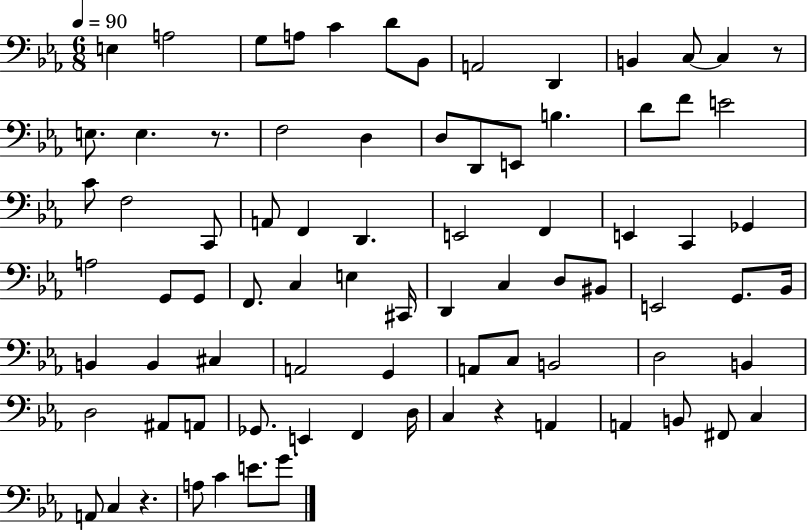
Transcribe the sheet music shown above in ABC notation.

X:1
T:
M:6/8
L:1/8
Q:1/4=90
K:Eb clef=bass
=E,2 =A,4 | G, =A, C2 D B,, | =A,,4 D,,2 | =B,,2 C,- C,2 z |
=E,3/2 =E,3 z3/2 | F,4 D,2 | D, D,, =E,, =B,3 | D F =E4 |
C F,4 C,, | =A,, F,,2 D,,3 | =E,,4 F,,2 | =E,,2 C,,2 _G,,2 |
=A,4 G,, G,, | F,,3/2 C,2 =E,2 ^C,,/2 | D,,2 C,2 D, ^B,, | =E,,4 G,,3/2 B,,/2 |
=B,,2 =B,,2 ^C,2 | =A,,4 G,,2 | =A,, C, =B,,4 | D,4 =B,,2 |
D,4 ^A,, =A,, | _G,,3/2 =E,,2 F,,2 D,/2 | C,2 z2 =A,,2 | =A,,2 =B,, ^F,, C,2 |
=A,, C,2 z3 | =A, C2 =E3/2 G3/2 |]